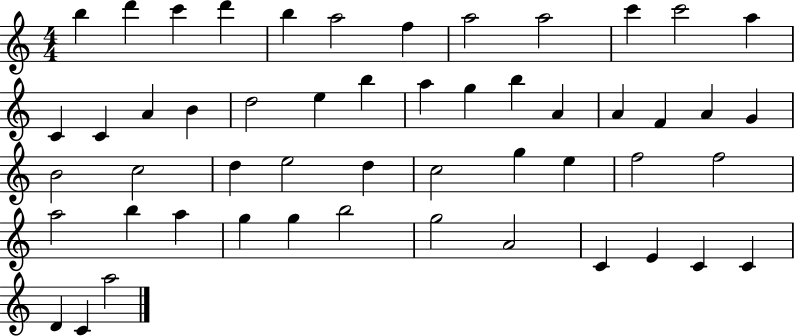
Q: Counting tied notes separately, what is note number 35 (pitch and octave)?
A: E5